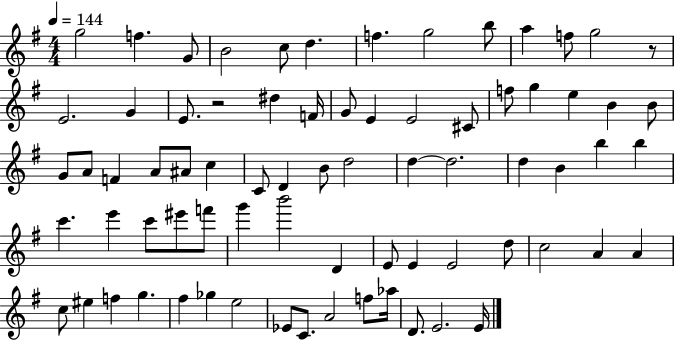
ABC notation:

X:1
T:
M:4/4
L:1/8
Q:1/4=144
K:G
g4 =f3 G | B4 c d3 | =f3 g4 b | a2 =f g4 z |
E6 G2 | E3/2 z4 ^d2 =F/2 | G E2 E4 ^C | =f g2 e2 B2 B |
G A =F2 A ^A c2 | C D2 B d4 | d2- d6 | d2 B2 b2 b2 |
c'3 e'2 c' ^e' =f' | g'2 b'4 D2 | E E2 E4 d | c4 A2 A2 |
c ^e2 =f2 g3 | f2 _g2 e4 | _E C3/2 A4 =f _a/2 | D3/2 E6 E/2 |]